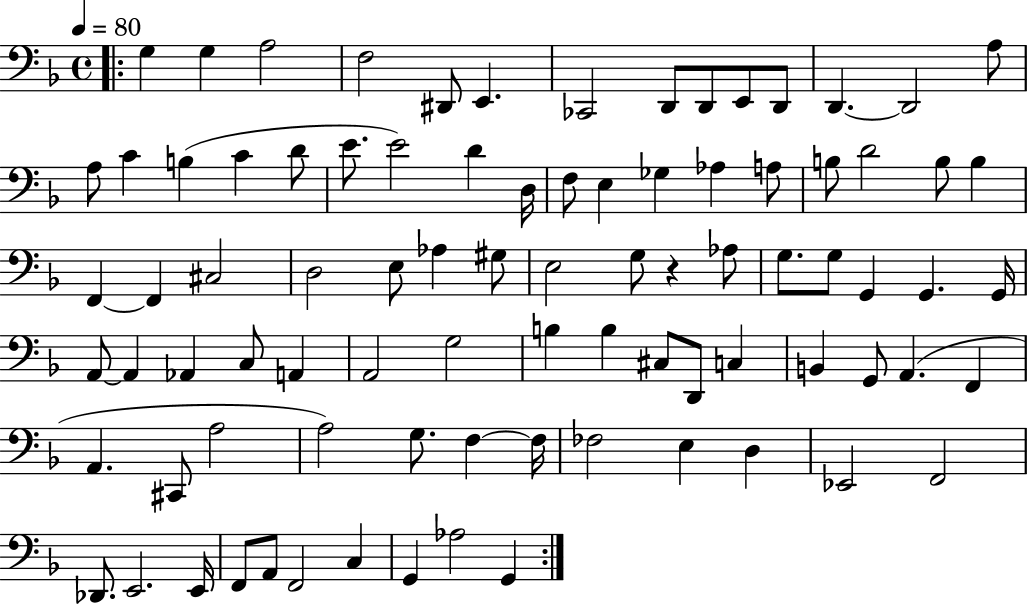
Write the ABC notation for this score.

X:1
T:
M:C
L:1/8
Q:1/4=80
K:F clef=bass
|: G,2 G,2 A,4 | F,4 ^D,, E,,3 | _C,,4 D,, D,, E,, D,, | D,,3- D,,4 A, |
A, C2 (=B,2 C2 D | E3/2 E4) D2 D,/2 | F, E,2 _G,2 _A,2 =A, | =B, D4 =B, =B,2 |
F,,2- F,,2 ^C,4 | D,4 E, _A,2 ^G, | E,4 G, z2 _A, | G,3/2 G, G,,2 G,,3 G,,/2 |
A,,- A,,2 _A,,2 C, =A,,2 | A,,4 G,4 | =B,2 =B,2 ^C, D,, =C,2 | =B,,2 G,, (A,,3 F,,2 |
A,,3 ^C,, A,4 | A,4) G,3/2 F,2- F,/2 | _F,4 E,2 D,2 | _E,,4 F,,4 |
_D,,3/2 E,,6 E,,/2 | F,, A,, F,,4 C,2 | G,,2 _A,4 G,,2 :|